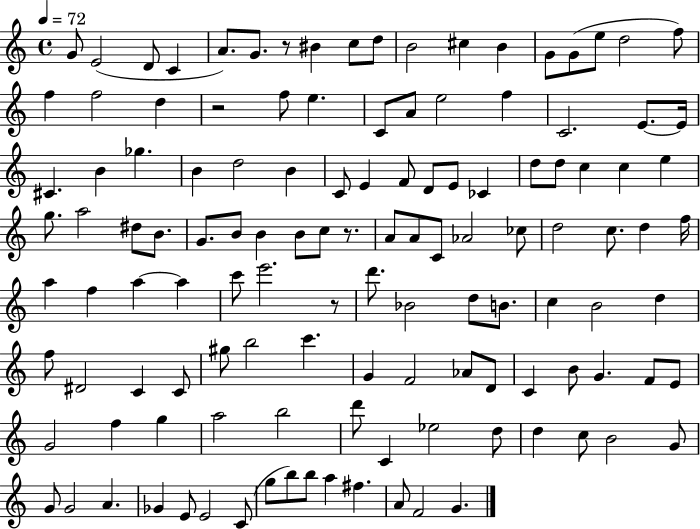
X:1
T:
M:C
L:1/8
Q:1/4=72
K:C
G (E4 D C2 | A3/2) G3/2 z ^B2 c d | B4 ^c2 B2 | G (G e d4 f) |
f2 f4 d2 | z4 f e3 | C A e4 f2 | C6 E3/2- E/2 |
^C3 B2 _g3 | B2 d4 B2 | C E2 F D E _C2 | d d c2 c2 e2 |
g3/2 a4 ^d B3/2 | G3/2 B B2 B c z3/2 | A A C _A4 _c | d4 c3/2 d2 f/2 |
a2 f2 a2- a2 | c' e'6 z | d'3/2 _B4 d =B3/2 | c2 B4 d2 |
f ^D4 C2 C | ^g b4 c'3 | G2 F4 _A D | C2 B G3 F E |
G4 f2 g2 | a4 b4 | d' C2 _e4 d | d2 c B4 G |
G G4 A3 | _G2 E E4 (C | g b) b a2 ^f3 | A F4 G3 |]